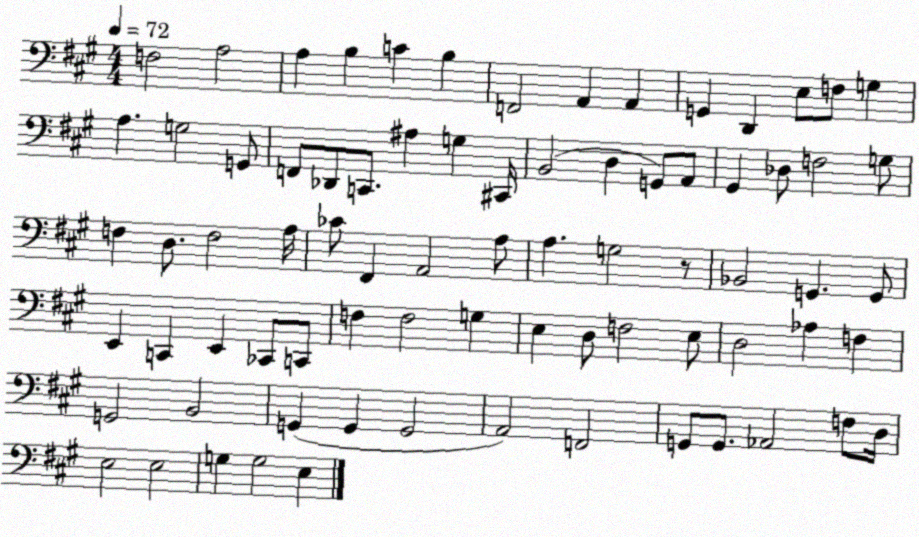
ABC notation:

X:1
T:
M:4/4
L:1/8
Q:1/4=72
K:A clef=bass
=F,4 A,4 | A,2 B,2 =C2 B,2 | =F,,4 A,,2 A,,2 | =G,,2 D,,2 E, =F, =G,2 |
A,3 =G,4 =G,, | =F,, _D,, =C,,3/2 ^A,2 =G,2 ^C,,/2 | (B,,4 D,2 =G,,) A,, | G,,2 _D, =F,4 =G, |
=F,2 D,3/2 =F,4 A,/2 | _C F,,2 A,,4 A, | A,3 =G,4 z | _B,,4 =G,,3 =G,, |
E,,2 =C,,2 E,,2 _C,, =C,, | =F,2 =F,4 =G,2 | E,2 D, =F,4 E, | D,4 _A,2 =F,2 |
=G,,4 B,,4 | (=G,,2 =G,,2 =G,,4 | A,,4) =F,,4 | =G,, =G,,3/2 _A,,4 =F, D,/2 |
E,4 E,4 | =G,2 =G,4 E,2 |]